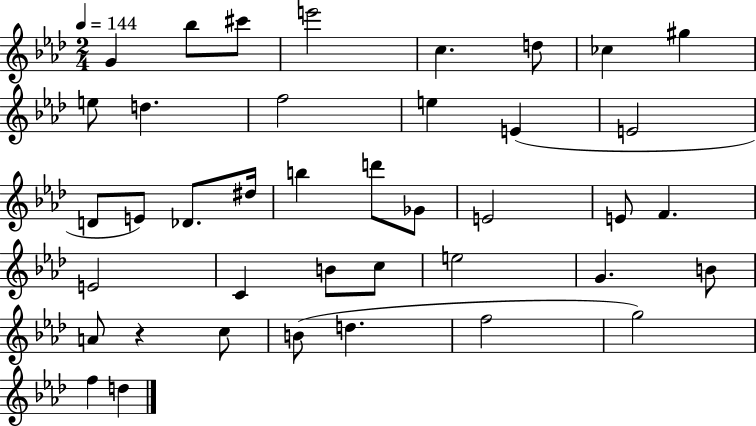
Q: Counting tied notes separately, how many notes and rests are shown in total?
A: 40